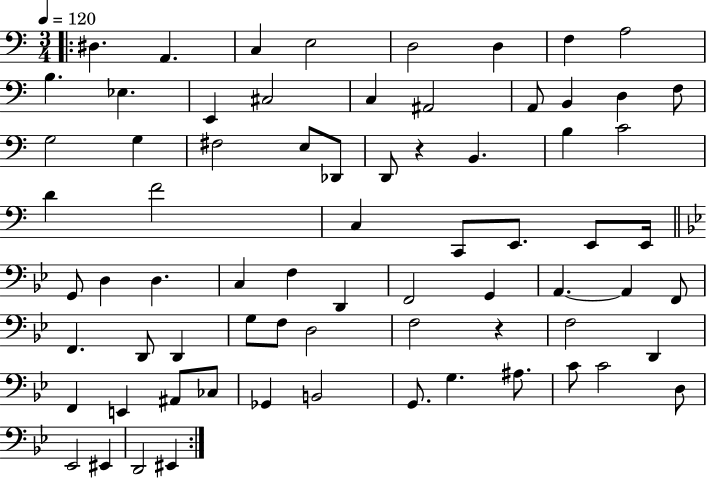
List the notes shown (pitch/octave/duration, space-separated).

D#3/q. A2/q. C3/q E3/h D3/h D3/q F3/q A3/h B3/q. Eb3/q. E2/q C#3/h C3/q A#2/h A2/e B2/q D3/q F3/e G3/h G3/q F#3/h E3/e Db2/e D2/e R/q B2/q. B3/q C4/h D4/q F4/h C3/q C2/e E2/e. E2/e E2/s G2/e D3/q D3/q. C3/q F3/q D2/q F2/h G2/q A2/q. A2/q F2/e F2/q. D2/e D2/q G3/e F3/e D3/h F3/h R/q F3/h D2/q F2/q E2/q A#2/e Cb3/e Gb2/q B2/h G2/e. G3/q. A#3/e. C4/e C4/h D3/e Eb2/h E#2/q D2/h E#2/q